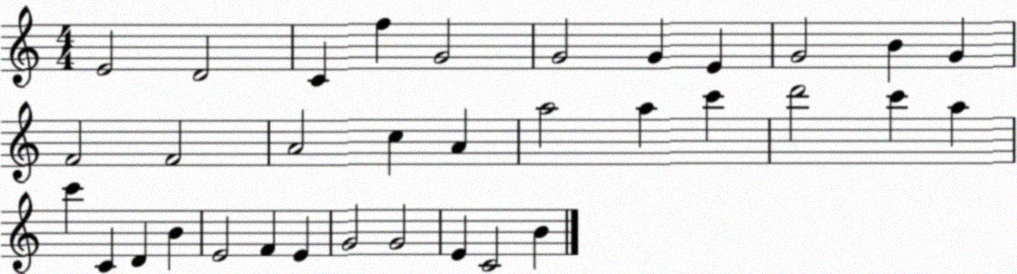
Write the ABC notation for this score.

X:1
T:
M:4/4
L:1/8
K:C
E4 D4 | C2 f2 G4 | G4 G2 E2 | G4 B2 G2 |
F4 F4 | A4 c2 A2 | a4 a2 c'2 | d'4 c'2 a2 |
c'2 C2 D2 B2 | E4 F2 E2 | G4 G4 | E2 C4 B2 |]